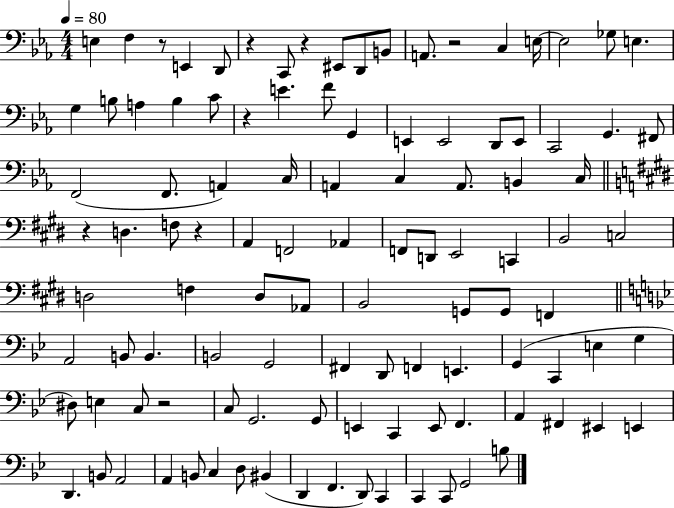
{
  \clef bass
  \numericTimeSignature
  \time 4/4
  \key ees \major
  \tempo 4 = 80
  e4 f4 r8 e,4 d,8 | r4 c,8 r4 eis,8 d,8 b,8 | a,8. r2 c4 e16~ | e2 ges8 e4. | \break g4 b8 a4 b4 c'8 | r4 e'4. f'8 g,4 | e,4 e,2 d,8 e,8 | c,2 g,4. fis,8 | \break f,2( f,8. a,4) c16 | a,4 c4 a,8. b,4 c16 | \bar "||" \break \key e \major r4 d4. f8 r4 | a,4 f,2 aes,4 | f,8 d,8 e,2 c,4 | b,2 c2 | \break d2 f4 d8 aes,8 | b,2 g,8 g,8 f,4 | \bar "||" \break \key bes \major a,2 b,8 b,4. | b,2 g,2 | fis,4 d,8 f,4 e,4. | g,4( c,4 e4 g4 | \break dis8) e4 c8 r2 | c8 g,2. g,8 | e,4 c,4 e,8 f,4. | a,4 fis,4 eis,4 e,4 | \break d,4. b,8 a,2 | a,4 b,8 c4 d8 bis,4( | d,4 f,4. d,8) c,4 | c,4 c,8 g,2 b8 | \break \bar "|."
}